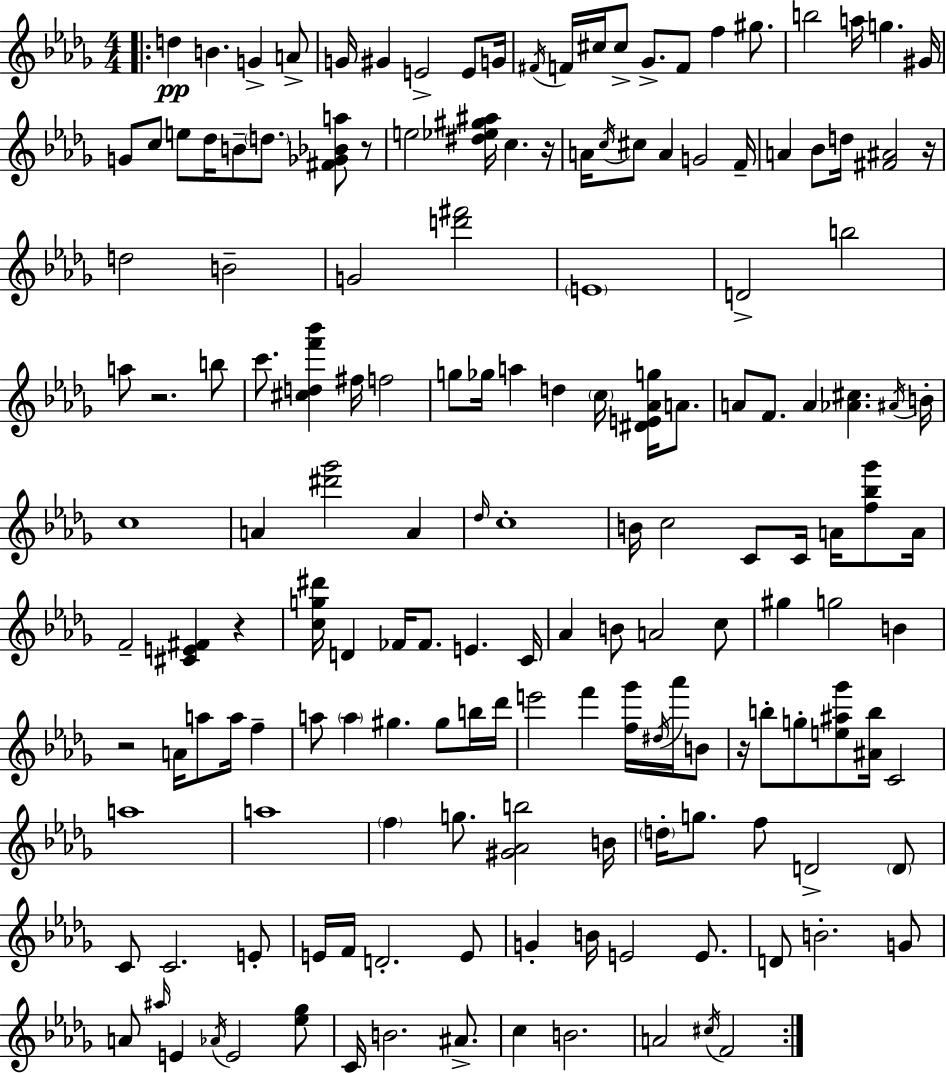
D5/q B4/q. G4/q A4/e G4/s G#4/q E4/h E4/e G4/s {F#4/s} F4/s C#5/s C#5/e Gb4/e. F4/e F5/q G#5/e. B5/h A5/s G5/q. G#4/s G4/e C5/e E5/e Db5/s B4/e D5/e. [F#4,Gb4,Bb4,A5]/e R/e E5/h [D#5,Eb5,G#5,A#5]/s C5/q. R/s A4/s {C5/s} C#5/e A4/q G4/h F4/s A4/q Bb4/e D5/s [F#4,A#4]/h R/s D5/h B4/h G4/h [D6,F#6]/h E4/w D4/h B5/h A5/e R/h. B5/e C6/e. [C#5,D5,F6,Bb6]/q F#5/s F5/h G5/e Gb5/s A5/q D5/q C5/s [D#4,E4,Ab4,G5]/s A4/e. A4/e F4/e. A4/q [Ab4,C#5]/q. {A#4/s} B4/s C5/w A4/q [D#6,Gb6]/h A4/q {Db5/s} C5/w B4/s C5/h C4/e C4/s A4/s [F5,Bb5,Gb6]/e A4/s F4/h [C#4,E4,F#4]/q R/q [C5,G5,D#6]/s D4/q Fb4/s Fb4/e. E4/q. C4/s Ab4/q B4/e A4/h C5/e G#5/q G5/h B4/q R/h A4/s A5/e A5/s F5/q A5/e A5/q G#5/q. G#5/e B5/s Db6/s E6/h F6/q [F5,Gb6]/s {D#5/s} Ab6/s B4/e R/s B5/e G5/e [E5,A#5,Gb6]/e [A#4,B5]/s C4/h A5/w A5/w F5/q G5/e. [G#4,Ab4,B5]/h B4/s D5/s G5/e. F5/e D4/h D4/e C4/e C4/h. E4/e E4/s F4/s D4/h. E4/e G4/q B4/s E4/h E4/e. D4/e B4/h. G4/e A4/e {A#5/s} E4/q {Ab4/s} E4/h [Eb5,Gb5]/e C4/s B4/h. A#4/e. C5/q B4/h. A4/h {C#5/s} F4/h